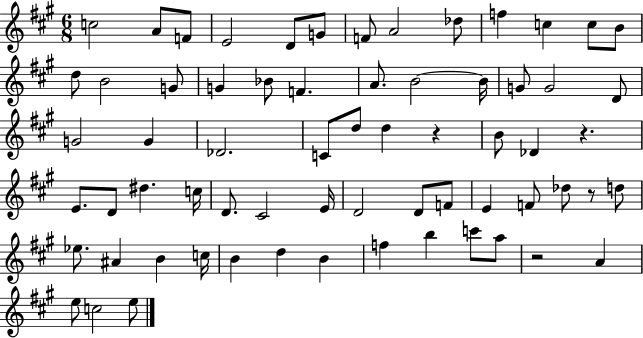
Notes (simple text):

C5/h A4/e F4/e E4/h D4/e G4/e F4/e A4/h Db5/e F5/q C5/q C5/e B4/e D5/e B4/h G4/e G4/q Bb4/e F4/q. A4/e. B4/h B4/s G4/e G4/h D4/e G4/h G4/q Db4/h. C4/e D5/e D5/q R/q B4/e Db4/q R/q. E4/e. D4/e D#5/q. C5/s D4/e. C#4/h E4/s D4/h D4/e F4/e E4/q F4/e Db5/e R/e D5/e Eb5/e. A#4/q B4/q C5/s B4/q D5/q B4/q F5/q B5/q C6/e A5/e R/h A4/q E5/e C5/h E5/e